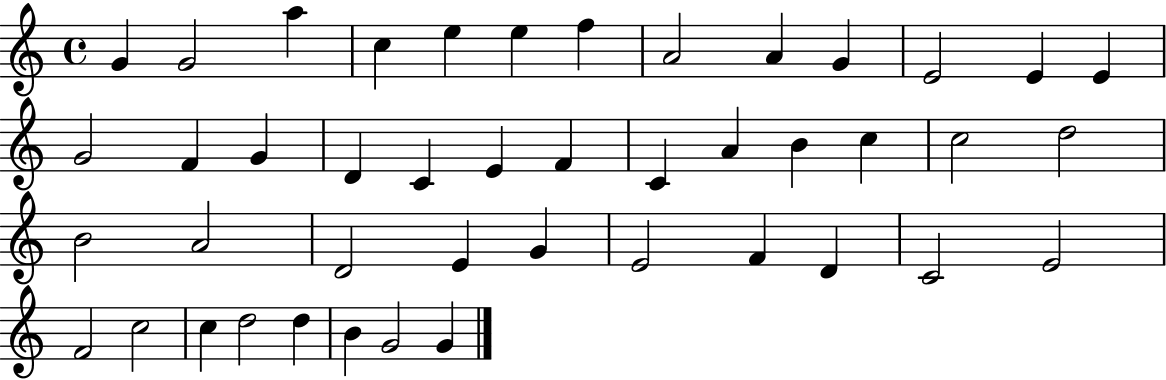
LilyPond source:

{
  \clef treble
  \time 4/4
  \defaultTimeSignature
  \key c \major
  g'4 g'2 a''4 | c''4 e''4 e''4 f''4 | a'2 a'4 g'4 | e'2 e'4 e'4 | \break g'2 f'4 g'4 | d'4 c'4 e'4 f'4 | c'4 a'4 b'4 c''4 | c''2 d''2 | \break b'2 a'2 | d'2 e'4 g'4 | e'2 f'4 d'4 | c'2 e'2 | \break f'2 c''2 | c''4 d''2 d''4 | b'4 g'2 g'4 | \bar "|."
}